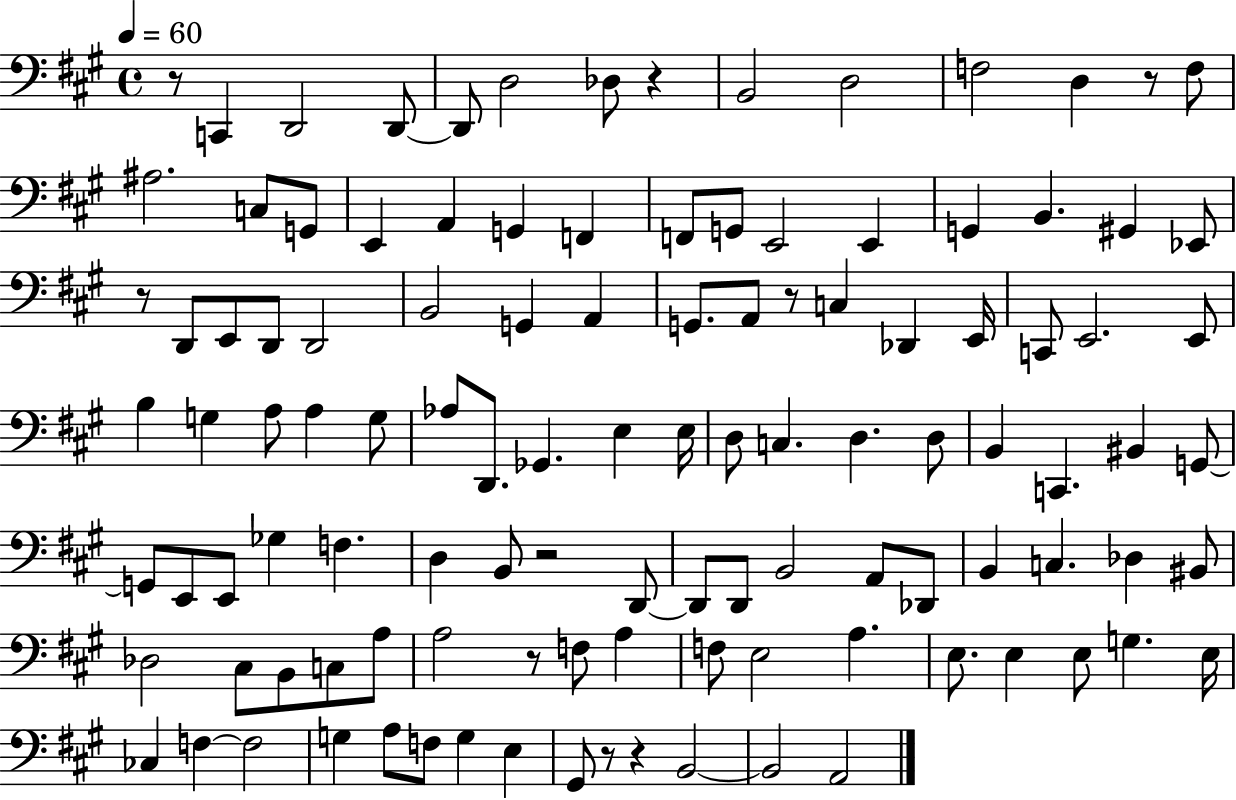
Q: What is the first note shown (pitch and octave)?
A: C2